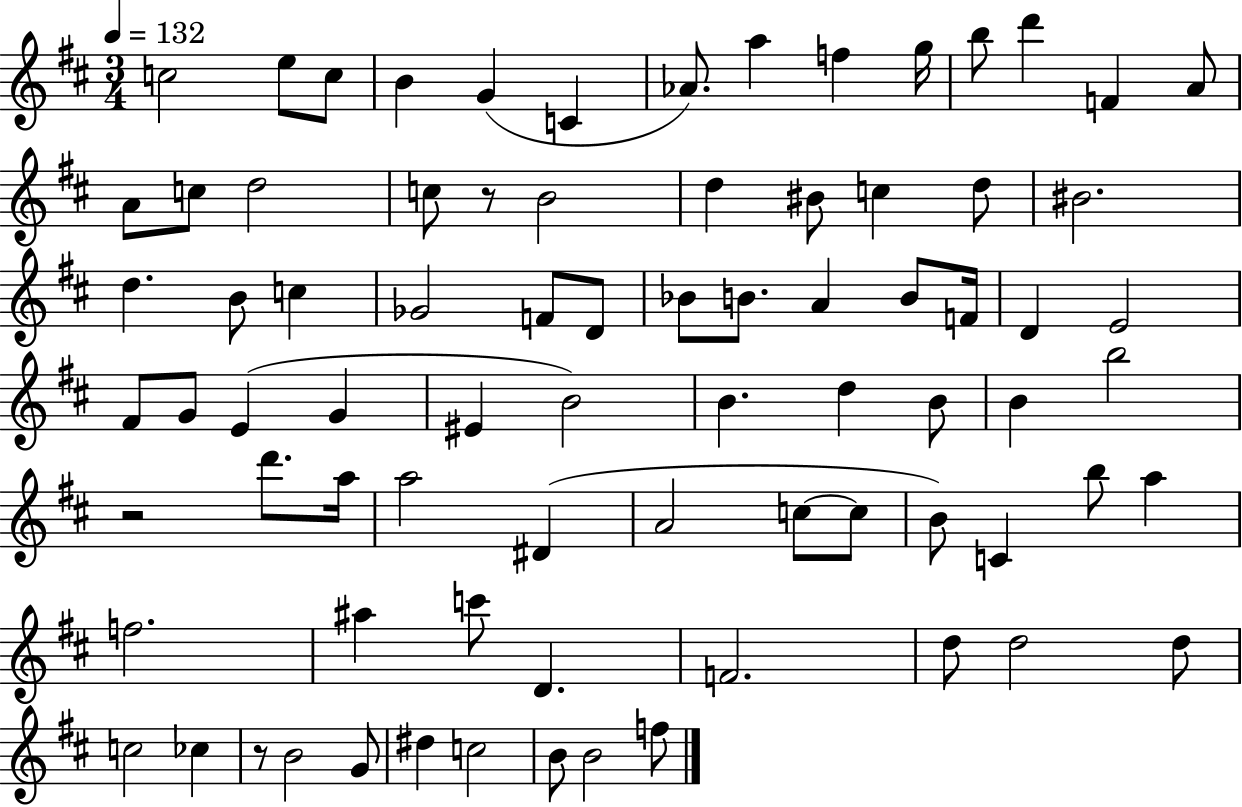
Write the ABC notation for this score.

X:1
T:
M:3/4
L:1/8
Q:1/4=132
K:D
=c4 e =c | B2 (G2 =C2 | _A3/2) =a2 =f2 g/2 | b d'2 =F2 A |
A =c d4 | =c z B4 | d2 ^B =c2 d | ^B6 |
d3 B =c2 | _G4 =F D | _B =B3/2 A2 =B =F/2 | D2 E4 |
F G (E2 G2 | ^E2 B4) | B3 d2 B | B2 b4 |
z4 d'3/2 a/2 | a4 (^D2 | A4 =c- =c | B) =C2 b a2 |
=f6 | ^a2 =c' D3 | =F6 | d d4 d |
=c4 _c2 | z B4 G | ^d2 =c4 | B B4 =f |]